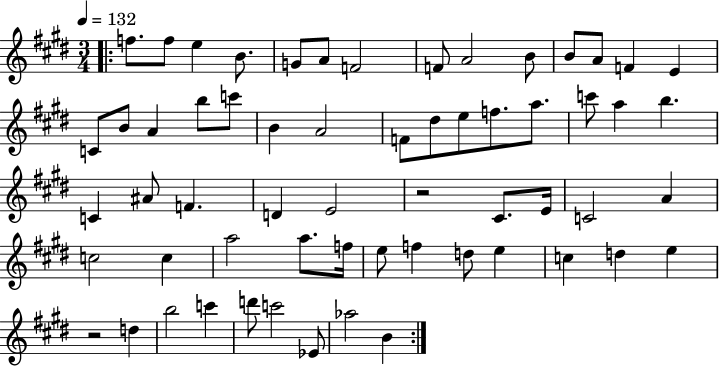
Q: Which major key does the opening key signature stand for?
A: E major